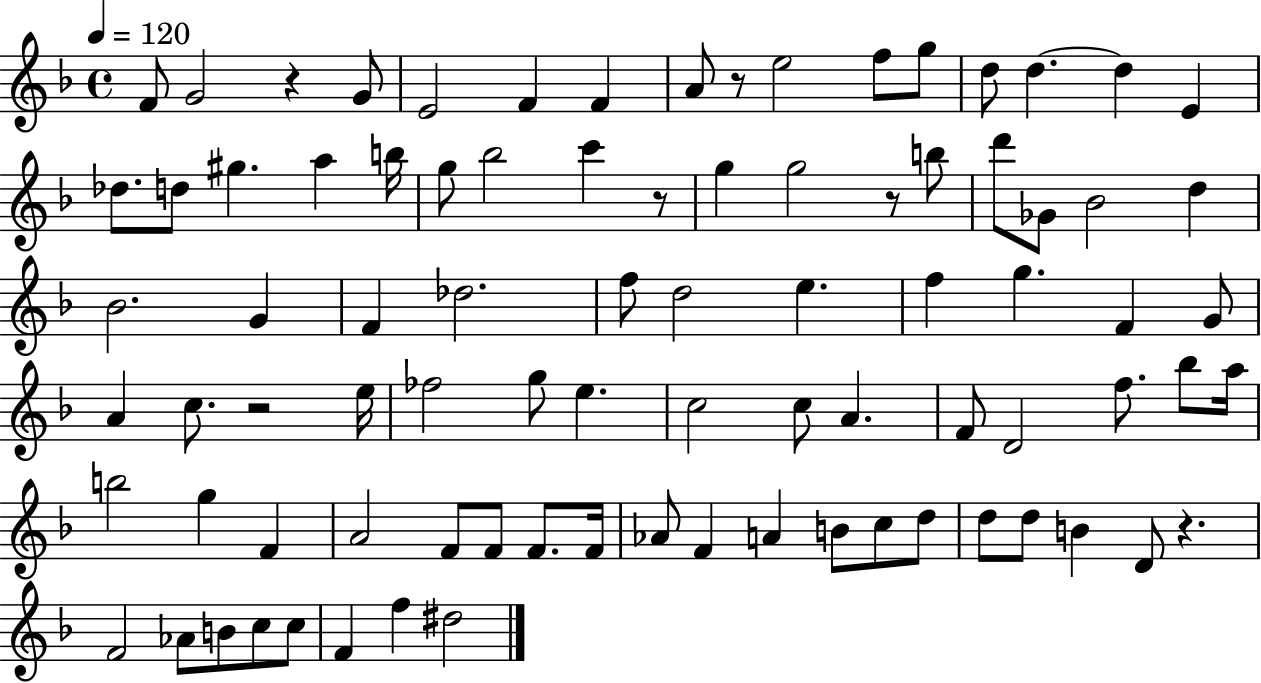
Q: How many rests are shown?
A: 6